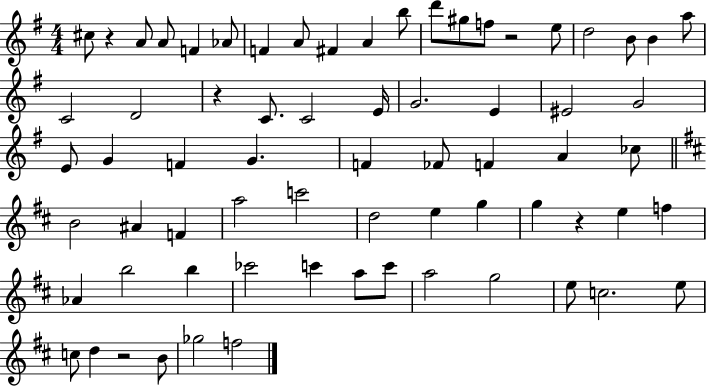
X:1
T:
M:4/4
L:1/8
K:G
^c z2 A A =F2 _A | =F2 A ^F2 A2 b | d' ^g =f z4 e | d4 B B2 a |
C4 D4 | z2 C3/2 C4 E/2 | G6 E2 | ^E4 G4 |
E G2 =F2 G3 | =F2 _F =F2 A2 _c ||
K:Bm
B4 ^A2 =F2 | a4 =c'4 | d4 e2 g2 | g2 z2 e2 =f2 |
_A2 b4 b2 | _c'4 =c'2 a =c' | a4 g4 | e =c6 e |
=c d2 z4 B | _g4 =f4 |]